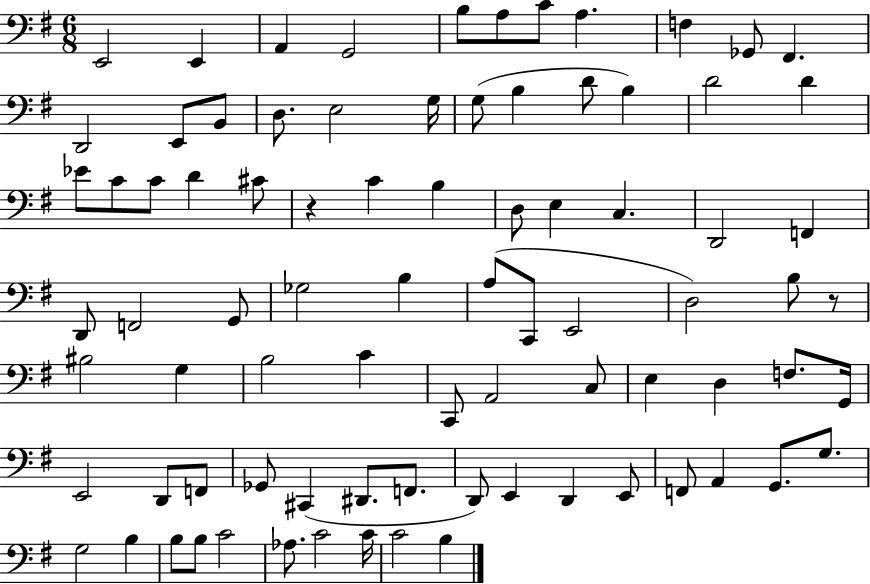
X:1
T:
M:6/8
L:1/8
K:G clef=bass
E,,4 E,,2 | A,,2 G,,4 | B, A, C A,3 | =F,2 _G,, ^F,,3 |
D,,4 E,, B,, | D,3/2 E,4 G,/2 | (G, B,2 D B,2) | D4 D2 |
_E C C D2 ^C | z2 C2 B,2 | D, E,2 C,3 | D,,4 =F,,2 |
D,, =F,,4 G,, | _G,4 B,2 | (A, C,, E,,4 | D,4) B, z |
^B,4 G,2 | B,4 C2 | C,, A,,4 C, | E,2 D,2 =F,3/2 G,,/2 |
E,,4 D,, =F,, | _G,, (^C,,2 ^D,,3/2 =F,,3/2 | D,,) E,,2 D,,2 E,, | =F,, A,,2 G,,3/2 G,3/2 |
G,4 B,2 | B, B, C4 | _A,3/2 C4 C/2 | C4 B,2 |]